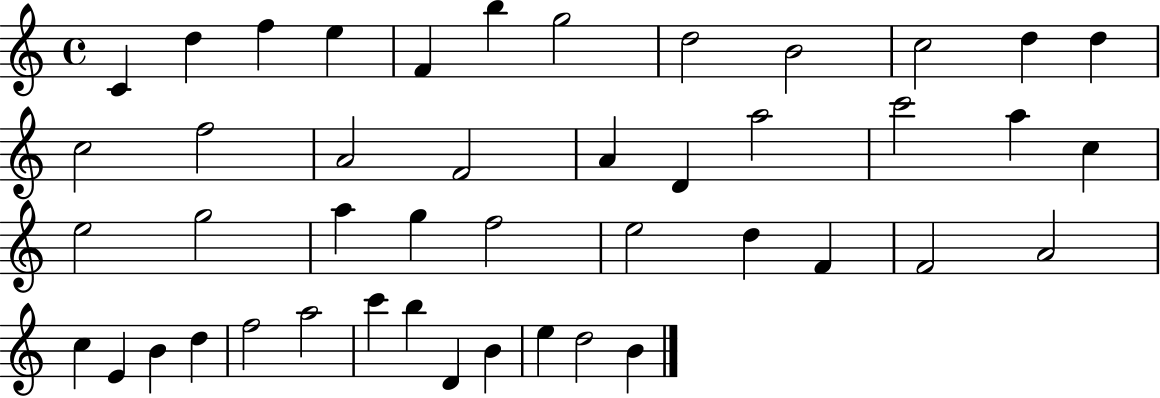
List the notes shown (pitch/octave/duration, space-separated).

C4/q D5/q F5/q E5/q F4/q B5/q G5/h D5/h B4/h C5/h D5/q D5/q C5/h F5/h A4/h F4/h A4/q D4/q A5/h C6/h A5/q C5/q E5/h G5/h A5/q G5/q F5/h E5/h D5/q F4/q F4/h A4/h C5/q E4/q B4/q D5/q F5/h A5/h C6/q B5/q D4/q B4/q E5/q D5/h B4/q